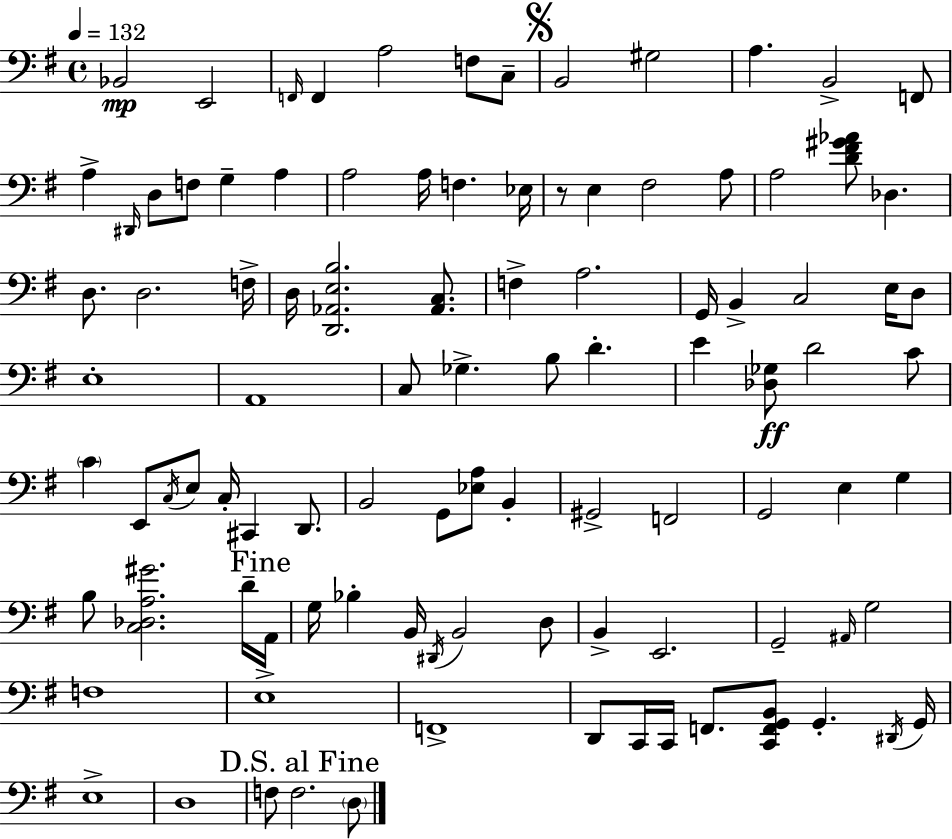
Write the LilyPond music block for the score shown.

{
  \clef bass
  \time 4/4
  \defaultTimeSignature
  \key g \major
  \tempo 4 = 132
  bes,2\mp e,2 | \grace { f,16 } f,4 a2 f8 c8-- | \mark \markup { \musicglyph "scripts.segno" } b,2 gis2 | a4. b,2-> f,8 | \break a4-> \grace { dis,16 } d8 f8 g4-- a4 | a2 a16 f4. ees16 | r8 e4 fis2 a8 | a2 <d' fis' gis' aes'>8 des4. | \break d8. d2. f16-> | d16 <d, aes, e b>2. <aes, c>8. | f4-> a2. | g,16 b,4-> c2 e16 d8 | \break e1-. | a,1 | c8 ges4.-> b8 d'4.-. | e'4 <des ges>8\ff d'2 c'8 | \break \parenthesize c'4 e,8 \acciaccatura { c16 } e8 c16-. cis,4 d,8. | b,2 g,8 <ees a>8 b,4-. | gis,2-> f,2 | g,2 e4 g4 | \break b8 <c des a gis'>2. d'16-- a,16 | \once \override Score.RehearsalMark.break-visibility = #begin-of-line-invisible \once \override Score.RehearsalMark.self-alignment-X = #RIGHT \mark "Fine" g16 bes4-. b,16 \acciaccatura { dis,16 } b,2 d8 | b,4-> e,2. | g,2-- \grace { ais,16 } g2 | \break f1 | e1-> | f,1-> | d,8 c,16 c,16 f,8. <c, f, g, b,>8 g,4.-. \acciaccatura { dis,16 } g,16 | \break e1-> | d1 | f8 f2. \parenthesize d8 | \once \override Score.RehearsalMark.break-visibility = #begin-of-line-invisible \once \override Score.RehearsalMark.self-alignment-X = #RIGHT \mark "D.S. al Fine" \bar "|."
}